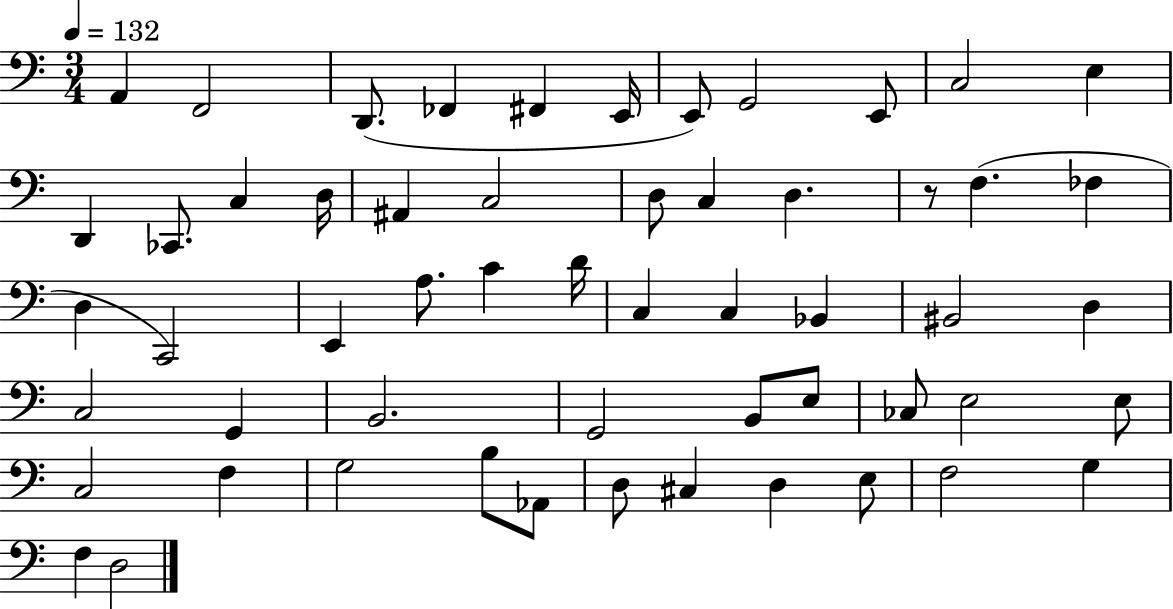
{
  \clef bass
  \numericTimeSignature
  \time 3/4
  \key c \major
  \tempo 4 = 132
  a,4 f,2 | d,8.( fes,4 fis,4 e,16 | e,8) g,2 e,8 | c2 e4 | \break d,4 ces,8. c4 d16 | ais,4 c2 | d8 c4 d4. | r8 f4.( fes4 | \break d4 c,2) | e,4 a8. c'4 d'16 | c4 c4 bes,4 | bis,2 d4 | \break c2 g,4 | b,2. | g,2 b,8 e8 | ces8 e2 e8 | \break c2 f4 | g2 b8 aes,8 | d8 cis4 d4 e8 | f2 g4 | \break f4 d2 | \bar "|."
}